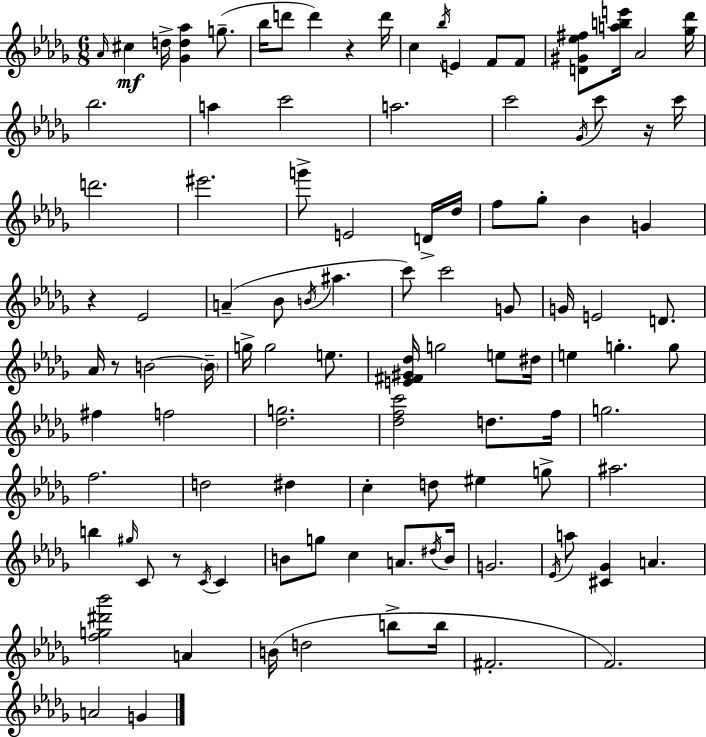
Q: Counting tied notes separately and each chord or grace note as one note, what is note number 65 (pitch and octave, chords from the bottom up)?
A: D5